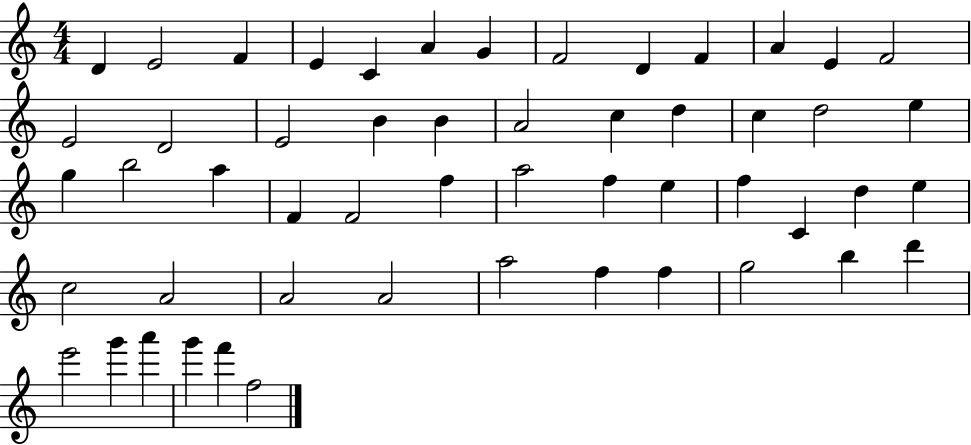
D4/q E4/h F4/q E4/q C4/q A4/q G4/q F4/h D4/q F4/q A4/q E4/q F4/h E4/h D4/h E4/h B4/q B4/q A4/h C5/q D5/q C5/q D5/h E5/q G5/q B5/h A5/q F4/q F4/h F5/q A5/h F5/q E5/q F5/q C4/q D5/q E5/q C5/h A4/h A4/h A4/h A5/h F5/q F5/q G5/h B5/q D6/q E6/h G6/q A6/q G6/q F6/q F5/h